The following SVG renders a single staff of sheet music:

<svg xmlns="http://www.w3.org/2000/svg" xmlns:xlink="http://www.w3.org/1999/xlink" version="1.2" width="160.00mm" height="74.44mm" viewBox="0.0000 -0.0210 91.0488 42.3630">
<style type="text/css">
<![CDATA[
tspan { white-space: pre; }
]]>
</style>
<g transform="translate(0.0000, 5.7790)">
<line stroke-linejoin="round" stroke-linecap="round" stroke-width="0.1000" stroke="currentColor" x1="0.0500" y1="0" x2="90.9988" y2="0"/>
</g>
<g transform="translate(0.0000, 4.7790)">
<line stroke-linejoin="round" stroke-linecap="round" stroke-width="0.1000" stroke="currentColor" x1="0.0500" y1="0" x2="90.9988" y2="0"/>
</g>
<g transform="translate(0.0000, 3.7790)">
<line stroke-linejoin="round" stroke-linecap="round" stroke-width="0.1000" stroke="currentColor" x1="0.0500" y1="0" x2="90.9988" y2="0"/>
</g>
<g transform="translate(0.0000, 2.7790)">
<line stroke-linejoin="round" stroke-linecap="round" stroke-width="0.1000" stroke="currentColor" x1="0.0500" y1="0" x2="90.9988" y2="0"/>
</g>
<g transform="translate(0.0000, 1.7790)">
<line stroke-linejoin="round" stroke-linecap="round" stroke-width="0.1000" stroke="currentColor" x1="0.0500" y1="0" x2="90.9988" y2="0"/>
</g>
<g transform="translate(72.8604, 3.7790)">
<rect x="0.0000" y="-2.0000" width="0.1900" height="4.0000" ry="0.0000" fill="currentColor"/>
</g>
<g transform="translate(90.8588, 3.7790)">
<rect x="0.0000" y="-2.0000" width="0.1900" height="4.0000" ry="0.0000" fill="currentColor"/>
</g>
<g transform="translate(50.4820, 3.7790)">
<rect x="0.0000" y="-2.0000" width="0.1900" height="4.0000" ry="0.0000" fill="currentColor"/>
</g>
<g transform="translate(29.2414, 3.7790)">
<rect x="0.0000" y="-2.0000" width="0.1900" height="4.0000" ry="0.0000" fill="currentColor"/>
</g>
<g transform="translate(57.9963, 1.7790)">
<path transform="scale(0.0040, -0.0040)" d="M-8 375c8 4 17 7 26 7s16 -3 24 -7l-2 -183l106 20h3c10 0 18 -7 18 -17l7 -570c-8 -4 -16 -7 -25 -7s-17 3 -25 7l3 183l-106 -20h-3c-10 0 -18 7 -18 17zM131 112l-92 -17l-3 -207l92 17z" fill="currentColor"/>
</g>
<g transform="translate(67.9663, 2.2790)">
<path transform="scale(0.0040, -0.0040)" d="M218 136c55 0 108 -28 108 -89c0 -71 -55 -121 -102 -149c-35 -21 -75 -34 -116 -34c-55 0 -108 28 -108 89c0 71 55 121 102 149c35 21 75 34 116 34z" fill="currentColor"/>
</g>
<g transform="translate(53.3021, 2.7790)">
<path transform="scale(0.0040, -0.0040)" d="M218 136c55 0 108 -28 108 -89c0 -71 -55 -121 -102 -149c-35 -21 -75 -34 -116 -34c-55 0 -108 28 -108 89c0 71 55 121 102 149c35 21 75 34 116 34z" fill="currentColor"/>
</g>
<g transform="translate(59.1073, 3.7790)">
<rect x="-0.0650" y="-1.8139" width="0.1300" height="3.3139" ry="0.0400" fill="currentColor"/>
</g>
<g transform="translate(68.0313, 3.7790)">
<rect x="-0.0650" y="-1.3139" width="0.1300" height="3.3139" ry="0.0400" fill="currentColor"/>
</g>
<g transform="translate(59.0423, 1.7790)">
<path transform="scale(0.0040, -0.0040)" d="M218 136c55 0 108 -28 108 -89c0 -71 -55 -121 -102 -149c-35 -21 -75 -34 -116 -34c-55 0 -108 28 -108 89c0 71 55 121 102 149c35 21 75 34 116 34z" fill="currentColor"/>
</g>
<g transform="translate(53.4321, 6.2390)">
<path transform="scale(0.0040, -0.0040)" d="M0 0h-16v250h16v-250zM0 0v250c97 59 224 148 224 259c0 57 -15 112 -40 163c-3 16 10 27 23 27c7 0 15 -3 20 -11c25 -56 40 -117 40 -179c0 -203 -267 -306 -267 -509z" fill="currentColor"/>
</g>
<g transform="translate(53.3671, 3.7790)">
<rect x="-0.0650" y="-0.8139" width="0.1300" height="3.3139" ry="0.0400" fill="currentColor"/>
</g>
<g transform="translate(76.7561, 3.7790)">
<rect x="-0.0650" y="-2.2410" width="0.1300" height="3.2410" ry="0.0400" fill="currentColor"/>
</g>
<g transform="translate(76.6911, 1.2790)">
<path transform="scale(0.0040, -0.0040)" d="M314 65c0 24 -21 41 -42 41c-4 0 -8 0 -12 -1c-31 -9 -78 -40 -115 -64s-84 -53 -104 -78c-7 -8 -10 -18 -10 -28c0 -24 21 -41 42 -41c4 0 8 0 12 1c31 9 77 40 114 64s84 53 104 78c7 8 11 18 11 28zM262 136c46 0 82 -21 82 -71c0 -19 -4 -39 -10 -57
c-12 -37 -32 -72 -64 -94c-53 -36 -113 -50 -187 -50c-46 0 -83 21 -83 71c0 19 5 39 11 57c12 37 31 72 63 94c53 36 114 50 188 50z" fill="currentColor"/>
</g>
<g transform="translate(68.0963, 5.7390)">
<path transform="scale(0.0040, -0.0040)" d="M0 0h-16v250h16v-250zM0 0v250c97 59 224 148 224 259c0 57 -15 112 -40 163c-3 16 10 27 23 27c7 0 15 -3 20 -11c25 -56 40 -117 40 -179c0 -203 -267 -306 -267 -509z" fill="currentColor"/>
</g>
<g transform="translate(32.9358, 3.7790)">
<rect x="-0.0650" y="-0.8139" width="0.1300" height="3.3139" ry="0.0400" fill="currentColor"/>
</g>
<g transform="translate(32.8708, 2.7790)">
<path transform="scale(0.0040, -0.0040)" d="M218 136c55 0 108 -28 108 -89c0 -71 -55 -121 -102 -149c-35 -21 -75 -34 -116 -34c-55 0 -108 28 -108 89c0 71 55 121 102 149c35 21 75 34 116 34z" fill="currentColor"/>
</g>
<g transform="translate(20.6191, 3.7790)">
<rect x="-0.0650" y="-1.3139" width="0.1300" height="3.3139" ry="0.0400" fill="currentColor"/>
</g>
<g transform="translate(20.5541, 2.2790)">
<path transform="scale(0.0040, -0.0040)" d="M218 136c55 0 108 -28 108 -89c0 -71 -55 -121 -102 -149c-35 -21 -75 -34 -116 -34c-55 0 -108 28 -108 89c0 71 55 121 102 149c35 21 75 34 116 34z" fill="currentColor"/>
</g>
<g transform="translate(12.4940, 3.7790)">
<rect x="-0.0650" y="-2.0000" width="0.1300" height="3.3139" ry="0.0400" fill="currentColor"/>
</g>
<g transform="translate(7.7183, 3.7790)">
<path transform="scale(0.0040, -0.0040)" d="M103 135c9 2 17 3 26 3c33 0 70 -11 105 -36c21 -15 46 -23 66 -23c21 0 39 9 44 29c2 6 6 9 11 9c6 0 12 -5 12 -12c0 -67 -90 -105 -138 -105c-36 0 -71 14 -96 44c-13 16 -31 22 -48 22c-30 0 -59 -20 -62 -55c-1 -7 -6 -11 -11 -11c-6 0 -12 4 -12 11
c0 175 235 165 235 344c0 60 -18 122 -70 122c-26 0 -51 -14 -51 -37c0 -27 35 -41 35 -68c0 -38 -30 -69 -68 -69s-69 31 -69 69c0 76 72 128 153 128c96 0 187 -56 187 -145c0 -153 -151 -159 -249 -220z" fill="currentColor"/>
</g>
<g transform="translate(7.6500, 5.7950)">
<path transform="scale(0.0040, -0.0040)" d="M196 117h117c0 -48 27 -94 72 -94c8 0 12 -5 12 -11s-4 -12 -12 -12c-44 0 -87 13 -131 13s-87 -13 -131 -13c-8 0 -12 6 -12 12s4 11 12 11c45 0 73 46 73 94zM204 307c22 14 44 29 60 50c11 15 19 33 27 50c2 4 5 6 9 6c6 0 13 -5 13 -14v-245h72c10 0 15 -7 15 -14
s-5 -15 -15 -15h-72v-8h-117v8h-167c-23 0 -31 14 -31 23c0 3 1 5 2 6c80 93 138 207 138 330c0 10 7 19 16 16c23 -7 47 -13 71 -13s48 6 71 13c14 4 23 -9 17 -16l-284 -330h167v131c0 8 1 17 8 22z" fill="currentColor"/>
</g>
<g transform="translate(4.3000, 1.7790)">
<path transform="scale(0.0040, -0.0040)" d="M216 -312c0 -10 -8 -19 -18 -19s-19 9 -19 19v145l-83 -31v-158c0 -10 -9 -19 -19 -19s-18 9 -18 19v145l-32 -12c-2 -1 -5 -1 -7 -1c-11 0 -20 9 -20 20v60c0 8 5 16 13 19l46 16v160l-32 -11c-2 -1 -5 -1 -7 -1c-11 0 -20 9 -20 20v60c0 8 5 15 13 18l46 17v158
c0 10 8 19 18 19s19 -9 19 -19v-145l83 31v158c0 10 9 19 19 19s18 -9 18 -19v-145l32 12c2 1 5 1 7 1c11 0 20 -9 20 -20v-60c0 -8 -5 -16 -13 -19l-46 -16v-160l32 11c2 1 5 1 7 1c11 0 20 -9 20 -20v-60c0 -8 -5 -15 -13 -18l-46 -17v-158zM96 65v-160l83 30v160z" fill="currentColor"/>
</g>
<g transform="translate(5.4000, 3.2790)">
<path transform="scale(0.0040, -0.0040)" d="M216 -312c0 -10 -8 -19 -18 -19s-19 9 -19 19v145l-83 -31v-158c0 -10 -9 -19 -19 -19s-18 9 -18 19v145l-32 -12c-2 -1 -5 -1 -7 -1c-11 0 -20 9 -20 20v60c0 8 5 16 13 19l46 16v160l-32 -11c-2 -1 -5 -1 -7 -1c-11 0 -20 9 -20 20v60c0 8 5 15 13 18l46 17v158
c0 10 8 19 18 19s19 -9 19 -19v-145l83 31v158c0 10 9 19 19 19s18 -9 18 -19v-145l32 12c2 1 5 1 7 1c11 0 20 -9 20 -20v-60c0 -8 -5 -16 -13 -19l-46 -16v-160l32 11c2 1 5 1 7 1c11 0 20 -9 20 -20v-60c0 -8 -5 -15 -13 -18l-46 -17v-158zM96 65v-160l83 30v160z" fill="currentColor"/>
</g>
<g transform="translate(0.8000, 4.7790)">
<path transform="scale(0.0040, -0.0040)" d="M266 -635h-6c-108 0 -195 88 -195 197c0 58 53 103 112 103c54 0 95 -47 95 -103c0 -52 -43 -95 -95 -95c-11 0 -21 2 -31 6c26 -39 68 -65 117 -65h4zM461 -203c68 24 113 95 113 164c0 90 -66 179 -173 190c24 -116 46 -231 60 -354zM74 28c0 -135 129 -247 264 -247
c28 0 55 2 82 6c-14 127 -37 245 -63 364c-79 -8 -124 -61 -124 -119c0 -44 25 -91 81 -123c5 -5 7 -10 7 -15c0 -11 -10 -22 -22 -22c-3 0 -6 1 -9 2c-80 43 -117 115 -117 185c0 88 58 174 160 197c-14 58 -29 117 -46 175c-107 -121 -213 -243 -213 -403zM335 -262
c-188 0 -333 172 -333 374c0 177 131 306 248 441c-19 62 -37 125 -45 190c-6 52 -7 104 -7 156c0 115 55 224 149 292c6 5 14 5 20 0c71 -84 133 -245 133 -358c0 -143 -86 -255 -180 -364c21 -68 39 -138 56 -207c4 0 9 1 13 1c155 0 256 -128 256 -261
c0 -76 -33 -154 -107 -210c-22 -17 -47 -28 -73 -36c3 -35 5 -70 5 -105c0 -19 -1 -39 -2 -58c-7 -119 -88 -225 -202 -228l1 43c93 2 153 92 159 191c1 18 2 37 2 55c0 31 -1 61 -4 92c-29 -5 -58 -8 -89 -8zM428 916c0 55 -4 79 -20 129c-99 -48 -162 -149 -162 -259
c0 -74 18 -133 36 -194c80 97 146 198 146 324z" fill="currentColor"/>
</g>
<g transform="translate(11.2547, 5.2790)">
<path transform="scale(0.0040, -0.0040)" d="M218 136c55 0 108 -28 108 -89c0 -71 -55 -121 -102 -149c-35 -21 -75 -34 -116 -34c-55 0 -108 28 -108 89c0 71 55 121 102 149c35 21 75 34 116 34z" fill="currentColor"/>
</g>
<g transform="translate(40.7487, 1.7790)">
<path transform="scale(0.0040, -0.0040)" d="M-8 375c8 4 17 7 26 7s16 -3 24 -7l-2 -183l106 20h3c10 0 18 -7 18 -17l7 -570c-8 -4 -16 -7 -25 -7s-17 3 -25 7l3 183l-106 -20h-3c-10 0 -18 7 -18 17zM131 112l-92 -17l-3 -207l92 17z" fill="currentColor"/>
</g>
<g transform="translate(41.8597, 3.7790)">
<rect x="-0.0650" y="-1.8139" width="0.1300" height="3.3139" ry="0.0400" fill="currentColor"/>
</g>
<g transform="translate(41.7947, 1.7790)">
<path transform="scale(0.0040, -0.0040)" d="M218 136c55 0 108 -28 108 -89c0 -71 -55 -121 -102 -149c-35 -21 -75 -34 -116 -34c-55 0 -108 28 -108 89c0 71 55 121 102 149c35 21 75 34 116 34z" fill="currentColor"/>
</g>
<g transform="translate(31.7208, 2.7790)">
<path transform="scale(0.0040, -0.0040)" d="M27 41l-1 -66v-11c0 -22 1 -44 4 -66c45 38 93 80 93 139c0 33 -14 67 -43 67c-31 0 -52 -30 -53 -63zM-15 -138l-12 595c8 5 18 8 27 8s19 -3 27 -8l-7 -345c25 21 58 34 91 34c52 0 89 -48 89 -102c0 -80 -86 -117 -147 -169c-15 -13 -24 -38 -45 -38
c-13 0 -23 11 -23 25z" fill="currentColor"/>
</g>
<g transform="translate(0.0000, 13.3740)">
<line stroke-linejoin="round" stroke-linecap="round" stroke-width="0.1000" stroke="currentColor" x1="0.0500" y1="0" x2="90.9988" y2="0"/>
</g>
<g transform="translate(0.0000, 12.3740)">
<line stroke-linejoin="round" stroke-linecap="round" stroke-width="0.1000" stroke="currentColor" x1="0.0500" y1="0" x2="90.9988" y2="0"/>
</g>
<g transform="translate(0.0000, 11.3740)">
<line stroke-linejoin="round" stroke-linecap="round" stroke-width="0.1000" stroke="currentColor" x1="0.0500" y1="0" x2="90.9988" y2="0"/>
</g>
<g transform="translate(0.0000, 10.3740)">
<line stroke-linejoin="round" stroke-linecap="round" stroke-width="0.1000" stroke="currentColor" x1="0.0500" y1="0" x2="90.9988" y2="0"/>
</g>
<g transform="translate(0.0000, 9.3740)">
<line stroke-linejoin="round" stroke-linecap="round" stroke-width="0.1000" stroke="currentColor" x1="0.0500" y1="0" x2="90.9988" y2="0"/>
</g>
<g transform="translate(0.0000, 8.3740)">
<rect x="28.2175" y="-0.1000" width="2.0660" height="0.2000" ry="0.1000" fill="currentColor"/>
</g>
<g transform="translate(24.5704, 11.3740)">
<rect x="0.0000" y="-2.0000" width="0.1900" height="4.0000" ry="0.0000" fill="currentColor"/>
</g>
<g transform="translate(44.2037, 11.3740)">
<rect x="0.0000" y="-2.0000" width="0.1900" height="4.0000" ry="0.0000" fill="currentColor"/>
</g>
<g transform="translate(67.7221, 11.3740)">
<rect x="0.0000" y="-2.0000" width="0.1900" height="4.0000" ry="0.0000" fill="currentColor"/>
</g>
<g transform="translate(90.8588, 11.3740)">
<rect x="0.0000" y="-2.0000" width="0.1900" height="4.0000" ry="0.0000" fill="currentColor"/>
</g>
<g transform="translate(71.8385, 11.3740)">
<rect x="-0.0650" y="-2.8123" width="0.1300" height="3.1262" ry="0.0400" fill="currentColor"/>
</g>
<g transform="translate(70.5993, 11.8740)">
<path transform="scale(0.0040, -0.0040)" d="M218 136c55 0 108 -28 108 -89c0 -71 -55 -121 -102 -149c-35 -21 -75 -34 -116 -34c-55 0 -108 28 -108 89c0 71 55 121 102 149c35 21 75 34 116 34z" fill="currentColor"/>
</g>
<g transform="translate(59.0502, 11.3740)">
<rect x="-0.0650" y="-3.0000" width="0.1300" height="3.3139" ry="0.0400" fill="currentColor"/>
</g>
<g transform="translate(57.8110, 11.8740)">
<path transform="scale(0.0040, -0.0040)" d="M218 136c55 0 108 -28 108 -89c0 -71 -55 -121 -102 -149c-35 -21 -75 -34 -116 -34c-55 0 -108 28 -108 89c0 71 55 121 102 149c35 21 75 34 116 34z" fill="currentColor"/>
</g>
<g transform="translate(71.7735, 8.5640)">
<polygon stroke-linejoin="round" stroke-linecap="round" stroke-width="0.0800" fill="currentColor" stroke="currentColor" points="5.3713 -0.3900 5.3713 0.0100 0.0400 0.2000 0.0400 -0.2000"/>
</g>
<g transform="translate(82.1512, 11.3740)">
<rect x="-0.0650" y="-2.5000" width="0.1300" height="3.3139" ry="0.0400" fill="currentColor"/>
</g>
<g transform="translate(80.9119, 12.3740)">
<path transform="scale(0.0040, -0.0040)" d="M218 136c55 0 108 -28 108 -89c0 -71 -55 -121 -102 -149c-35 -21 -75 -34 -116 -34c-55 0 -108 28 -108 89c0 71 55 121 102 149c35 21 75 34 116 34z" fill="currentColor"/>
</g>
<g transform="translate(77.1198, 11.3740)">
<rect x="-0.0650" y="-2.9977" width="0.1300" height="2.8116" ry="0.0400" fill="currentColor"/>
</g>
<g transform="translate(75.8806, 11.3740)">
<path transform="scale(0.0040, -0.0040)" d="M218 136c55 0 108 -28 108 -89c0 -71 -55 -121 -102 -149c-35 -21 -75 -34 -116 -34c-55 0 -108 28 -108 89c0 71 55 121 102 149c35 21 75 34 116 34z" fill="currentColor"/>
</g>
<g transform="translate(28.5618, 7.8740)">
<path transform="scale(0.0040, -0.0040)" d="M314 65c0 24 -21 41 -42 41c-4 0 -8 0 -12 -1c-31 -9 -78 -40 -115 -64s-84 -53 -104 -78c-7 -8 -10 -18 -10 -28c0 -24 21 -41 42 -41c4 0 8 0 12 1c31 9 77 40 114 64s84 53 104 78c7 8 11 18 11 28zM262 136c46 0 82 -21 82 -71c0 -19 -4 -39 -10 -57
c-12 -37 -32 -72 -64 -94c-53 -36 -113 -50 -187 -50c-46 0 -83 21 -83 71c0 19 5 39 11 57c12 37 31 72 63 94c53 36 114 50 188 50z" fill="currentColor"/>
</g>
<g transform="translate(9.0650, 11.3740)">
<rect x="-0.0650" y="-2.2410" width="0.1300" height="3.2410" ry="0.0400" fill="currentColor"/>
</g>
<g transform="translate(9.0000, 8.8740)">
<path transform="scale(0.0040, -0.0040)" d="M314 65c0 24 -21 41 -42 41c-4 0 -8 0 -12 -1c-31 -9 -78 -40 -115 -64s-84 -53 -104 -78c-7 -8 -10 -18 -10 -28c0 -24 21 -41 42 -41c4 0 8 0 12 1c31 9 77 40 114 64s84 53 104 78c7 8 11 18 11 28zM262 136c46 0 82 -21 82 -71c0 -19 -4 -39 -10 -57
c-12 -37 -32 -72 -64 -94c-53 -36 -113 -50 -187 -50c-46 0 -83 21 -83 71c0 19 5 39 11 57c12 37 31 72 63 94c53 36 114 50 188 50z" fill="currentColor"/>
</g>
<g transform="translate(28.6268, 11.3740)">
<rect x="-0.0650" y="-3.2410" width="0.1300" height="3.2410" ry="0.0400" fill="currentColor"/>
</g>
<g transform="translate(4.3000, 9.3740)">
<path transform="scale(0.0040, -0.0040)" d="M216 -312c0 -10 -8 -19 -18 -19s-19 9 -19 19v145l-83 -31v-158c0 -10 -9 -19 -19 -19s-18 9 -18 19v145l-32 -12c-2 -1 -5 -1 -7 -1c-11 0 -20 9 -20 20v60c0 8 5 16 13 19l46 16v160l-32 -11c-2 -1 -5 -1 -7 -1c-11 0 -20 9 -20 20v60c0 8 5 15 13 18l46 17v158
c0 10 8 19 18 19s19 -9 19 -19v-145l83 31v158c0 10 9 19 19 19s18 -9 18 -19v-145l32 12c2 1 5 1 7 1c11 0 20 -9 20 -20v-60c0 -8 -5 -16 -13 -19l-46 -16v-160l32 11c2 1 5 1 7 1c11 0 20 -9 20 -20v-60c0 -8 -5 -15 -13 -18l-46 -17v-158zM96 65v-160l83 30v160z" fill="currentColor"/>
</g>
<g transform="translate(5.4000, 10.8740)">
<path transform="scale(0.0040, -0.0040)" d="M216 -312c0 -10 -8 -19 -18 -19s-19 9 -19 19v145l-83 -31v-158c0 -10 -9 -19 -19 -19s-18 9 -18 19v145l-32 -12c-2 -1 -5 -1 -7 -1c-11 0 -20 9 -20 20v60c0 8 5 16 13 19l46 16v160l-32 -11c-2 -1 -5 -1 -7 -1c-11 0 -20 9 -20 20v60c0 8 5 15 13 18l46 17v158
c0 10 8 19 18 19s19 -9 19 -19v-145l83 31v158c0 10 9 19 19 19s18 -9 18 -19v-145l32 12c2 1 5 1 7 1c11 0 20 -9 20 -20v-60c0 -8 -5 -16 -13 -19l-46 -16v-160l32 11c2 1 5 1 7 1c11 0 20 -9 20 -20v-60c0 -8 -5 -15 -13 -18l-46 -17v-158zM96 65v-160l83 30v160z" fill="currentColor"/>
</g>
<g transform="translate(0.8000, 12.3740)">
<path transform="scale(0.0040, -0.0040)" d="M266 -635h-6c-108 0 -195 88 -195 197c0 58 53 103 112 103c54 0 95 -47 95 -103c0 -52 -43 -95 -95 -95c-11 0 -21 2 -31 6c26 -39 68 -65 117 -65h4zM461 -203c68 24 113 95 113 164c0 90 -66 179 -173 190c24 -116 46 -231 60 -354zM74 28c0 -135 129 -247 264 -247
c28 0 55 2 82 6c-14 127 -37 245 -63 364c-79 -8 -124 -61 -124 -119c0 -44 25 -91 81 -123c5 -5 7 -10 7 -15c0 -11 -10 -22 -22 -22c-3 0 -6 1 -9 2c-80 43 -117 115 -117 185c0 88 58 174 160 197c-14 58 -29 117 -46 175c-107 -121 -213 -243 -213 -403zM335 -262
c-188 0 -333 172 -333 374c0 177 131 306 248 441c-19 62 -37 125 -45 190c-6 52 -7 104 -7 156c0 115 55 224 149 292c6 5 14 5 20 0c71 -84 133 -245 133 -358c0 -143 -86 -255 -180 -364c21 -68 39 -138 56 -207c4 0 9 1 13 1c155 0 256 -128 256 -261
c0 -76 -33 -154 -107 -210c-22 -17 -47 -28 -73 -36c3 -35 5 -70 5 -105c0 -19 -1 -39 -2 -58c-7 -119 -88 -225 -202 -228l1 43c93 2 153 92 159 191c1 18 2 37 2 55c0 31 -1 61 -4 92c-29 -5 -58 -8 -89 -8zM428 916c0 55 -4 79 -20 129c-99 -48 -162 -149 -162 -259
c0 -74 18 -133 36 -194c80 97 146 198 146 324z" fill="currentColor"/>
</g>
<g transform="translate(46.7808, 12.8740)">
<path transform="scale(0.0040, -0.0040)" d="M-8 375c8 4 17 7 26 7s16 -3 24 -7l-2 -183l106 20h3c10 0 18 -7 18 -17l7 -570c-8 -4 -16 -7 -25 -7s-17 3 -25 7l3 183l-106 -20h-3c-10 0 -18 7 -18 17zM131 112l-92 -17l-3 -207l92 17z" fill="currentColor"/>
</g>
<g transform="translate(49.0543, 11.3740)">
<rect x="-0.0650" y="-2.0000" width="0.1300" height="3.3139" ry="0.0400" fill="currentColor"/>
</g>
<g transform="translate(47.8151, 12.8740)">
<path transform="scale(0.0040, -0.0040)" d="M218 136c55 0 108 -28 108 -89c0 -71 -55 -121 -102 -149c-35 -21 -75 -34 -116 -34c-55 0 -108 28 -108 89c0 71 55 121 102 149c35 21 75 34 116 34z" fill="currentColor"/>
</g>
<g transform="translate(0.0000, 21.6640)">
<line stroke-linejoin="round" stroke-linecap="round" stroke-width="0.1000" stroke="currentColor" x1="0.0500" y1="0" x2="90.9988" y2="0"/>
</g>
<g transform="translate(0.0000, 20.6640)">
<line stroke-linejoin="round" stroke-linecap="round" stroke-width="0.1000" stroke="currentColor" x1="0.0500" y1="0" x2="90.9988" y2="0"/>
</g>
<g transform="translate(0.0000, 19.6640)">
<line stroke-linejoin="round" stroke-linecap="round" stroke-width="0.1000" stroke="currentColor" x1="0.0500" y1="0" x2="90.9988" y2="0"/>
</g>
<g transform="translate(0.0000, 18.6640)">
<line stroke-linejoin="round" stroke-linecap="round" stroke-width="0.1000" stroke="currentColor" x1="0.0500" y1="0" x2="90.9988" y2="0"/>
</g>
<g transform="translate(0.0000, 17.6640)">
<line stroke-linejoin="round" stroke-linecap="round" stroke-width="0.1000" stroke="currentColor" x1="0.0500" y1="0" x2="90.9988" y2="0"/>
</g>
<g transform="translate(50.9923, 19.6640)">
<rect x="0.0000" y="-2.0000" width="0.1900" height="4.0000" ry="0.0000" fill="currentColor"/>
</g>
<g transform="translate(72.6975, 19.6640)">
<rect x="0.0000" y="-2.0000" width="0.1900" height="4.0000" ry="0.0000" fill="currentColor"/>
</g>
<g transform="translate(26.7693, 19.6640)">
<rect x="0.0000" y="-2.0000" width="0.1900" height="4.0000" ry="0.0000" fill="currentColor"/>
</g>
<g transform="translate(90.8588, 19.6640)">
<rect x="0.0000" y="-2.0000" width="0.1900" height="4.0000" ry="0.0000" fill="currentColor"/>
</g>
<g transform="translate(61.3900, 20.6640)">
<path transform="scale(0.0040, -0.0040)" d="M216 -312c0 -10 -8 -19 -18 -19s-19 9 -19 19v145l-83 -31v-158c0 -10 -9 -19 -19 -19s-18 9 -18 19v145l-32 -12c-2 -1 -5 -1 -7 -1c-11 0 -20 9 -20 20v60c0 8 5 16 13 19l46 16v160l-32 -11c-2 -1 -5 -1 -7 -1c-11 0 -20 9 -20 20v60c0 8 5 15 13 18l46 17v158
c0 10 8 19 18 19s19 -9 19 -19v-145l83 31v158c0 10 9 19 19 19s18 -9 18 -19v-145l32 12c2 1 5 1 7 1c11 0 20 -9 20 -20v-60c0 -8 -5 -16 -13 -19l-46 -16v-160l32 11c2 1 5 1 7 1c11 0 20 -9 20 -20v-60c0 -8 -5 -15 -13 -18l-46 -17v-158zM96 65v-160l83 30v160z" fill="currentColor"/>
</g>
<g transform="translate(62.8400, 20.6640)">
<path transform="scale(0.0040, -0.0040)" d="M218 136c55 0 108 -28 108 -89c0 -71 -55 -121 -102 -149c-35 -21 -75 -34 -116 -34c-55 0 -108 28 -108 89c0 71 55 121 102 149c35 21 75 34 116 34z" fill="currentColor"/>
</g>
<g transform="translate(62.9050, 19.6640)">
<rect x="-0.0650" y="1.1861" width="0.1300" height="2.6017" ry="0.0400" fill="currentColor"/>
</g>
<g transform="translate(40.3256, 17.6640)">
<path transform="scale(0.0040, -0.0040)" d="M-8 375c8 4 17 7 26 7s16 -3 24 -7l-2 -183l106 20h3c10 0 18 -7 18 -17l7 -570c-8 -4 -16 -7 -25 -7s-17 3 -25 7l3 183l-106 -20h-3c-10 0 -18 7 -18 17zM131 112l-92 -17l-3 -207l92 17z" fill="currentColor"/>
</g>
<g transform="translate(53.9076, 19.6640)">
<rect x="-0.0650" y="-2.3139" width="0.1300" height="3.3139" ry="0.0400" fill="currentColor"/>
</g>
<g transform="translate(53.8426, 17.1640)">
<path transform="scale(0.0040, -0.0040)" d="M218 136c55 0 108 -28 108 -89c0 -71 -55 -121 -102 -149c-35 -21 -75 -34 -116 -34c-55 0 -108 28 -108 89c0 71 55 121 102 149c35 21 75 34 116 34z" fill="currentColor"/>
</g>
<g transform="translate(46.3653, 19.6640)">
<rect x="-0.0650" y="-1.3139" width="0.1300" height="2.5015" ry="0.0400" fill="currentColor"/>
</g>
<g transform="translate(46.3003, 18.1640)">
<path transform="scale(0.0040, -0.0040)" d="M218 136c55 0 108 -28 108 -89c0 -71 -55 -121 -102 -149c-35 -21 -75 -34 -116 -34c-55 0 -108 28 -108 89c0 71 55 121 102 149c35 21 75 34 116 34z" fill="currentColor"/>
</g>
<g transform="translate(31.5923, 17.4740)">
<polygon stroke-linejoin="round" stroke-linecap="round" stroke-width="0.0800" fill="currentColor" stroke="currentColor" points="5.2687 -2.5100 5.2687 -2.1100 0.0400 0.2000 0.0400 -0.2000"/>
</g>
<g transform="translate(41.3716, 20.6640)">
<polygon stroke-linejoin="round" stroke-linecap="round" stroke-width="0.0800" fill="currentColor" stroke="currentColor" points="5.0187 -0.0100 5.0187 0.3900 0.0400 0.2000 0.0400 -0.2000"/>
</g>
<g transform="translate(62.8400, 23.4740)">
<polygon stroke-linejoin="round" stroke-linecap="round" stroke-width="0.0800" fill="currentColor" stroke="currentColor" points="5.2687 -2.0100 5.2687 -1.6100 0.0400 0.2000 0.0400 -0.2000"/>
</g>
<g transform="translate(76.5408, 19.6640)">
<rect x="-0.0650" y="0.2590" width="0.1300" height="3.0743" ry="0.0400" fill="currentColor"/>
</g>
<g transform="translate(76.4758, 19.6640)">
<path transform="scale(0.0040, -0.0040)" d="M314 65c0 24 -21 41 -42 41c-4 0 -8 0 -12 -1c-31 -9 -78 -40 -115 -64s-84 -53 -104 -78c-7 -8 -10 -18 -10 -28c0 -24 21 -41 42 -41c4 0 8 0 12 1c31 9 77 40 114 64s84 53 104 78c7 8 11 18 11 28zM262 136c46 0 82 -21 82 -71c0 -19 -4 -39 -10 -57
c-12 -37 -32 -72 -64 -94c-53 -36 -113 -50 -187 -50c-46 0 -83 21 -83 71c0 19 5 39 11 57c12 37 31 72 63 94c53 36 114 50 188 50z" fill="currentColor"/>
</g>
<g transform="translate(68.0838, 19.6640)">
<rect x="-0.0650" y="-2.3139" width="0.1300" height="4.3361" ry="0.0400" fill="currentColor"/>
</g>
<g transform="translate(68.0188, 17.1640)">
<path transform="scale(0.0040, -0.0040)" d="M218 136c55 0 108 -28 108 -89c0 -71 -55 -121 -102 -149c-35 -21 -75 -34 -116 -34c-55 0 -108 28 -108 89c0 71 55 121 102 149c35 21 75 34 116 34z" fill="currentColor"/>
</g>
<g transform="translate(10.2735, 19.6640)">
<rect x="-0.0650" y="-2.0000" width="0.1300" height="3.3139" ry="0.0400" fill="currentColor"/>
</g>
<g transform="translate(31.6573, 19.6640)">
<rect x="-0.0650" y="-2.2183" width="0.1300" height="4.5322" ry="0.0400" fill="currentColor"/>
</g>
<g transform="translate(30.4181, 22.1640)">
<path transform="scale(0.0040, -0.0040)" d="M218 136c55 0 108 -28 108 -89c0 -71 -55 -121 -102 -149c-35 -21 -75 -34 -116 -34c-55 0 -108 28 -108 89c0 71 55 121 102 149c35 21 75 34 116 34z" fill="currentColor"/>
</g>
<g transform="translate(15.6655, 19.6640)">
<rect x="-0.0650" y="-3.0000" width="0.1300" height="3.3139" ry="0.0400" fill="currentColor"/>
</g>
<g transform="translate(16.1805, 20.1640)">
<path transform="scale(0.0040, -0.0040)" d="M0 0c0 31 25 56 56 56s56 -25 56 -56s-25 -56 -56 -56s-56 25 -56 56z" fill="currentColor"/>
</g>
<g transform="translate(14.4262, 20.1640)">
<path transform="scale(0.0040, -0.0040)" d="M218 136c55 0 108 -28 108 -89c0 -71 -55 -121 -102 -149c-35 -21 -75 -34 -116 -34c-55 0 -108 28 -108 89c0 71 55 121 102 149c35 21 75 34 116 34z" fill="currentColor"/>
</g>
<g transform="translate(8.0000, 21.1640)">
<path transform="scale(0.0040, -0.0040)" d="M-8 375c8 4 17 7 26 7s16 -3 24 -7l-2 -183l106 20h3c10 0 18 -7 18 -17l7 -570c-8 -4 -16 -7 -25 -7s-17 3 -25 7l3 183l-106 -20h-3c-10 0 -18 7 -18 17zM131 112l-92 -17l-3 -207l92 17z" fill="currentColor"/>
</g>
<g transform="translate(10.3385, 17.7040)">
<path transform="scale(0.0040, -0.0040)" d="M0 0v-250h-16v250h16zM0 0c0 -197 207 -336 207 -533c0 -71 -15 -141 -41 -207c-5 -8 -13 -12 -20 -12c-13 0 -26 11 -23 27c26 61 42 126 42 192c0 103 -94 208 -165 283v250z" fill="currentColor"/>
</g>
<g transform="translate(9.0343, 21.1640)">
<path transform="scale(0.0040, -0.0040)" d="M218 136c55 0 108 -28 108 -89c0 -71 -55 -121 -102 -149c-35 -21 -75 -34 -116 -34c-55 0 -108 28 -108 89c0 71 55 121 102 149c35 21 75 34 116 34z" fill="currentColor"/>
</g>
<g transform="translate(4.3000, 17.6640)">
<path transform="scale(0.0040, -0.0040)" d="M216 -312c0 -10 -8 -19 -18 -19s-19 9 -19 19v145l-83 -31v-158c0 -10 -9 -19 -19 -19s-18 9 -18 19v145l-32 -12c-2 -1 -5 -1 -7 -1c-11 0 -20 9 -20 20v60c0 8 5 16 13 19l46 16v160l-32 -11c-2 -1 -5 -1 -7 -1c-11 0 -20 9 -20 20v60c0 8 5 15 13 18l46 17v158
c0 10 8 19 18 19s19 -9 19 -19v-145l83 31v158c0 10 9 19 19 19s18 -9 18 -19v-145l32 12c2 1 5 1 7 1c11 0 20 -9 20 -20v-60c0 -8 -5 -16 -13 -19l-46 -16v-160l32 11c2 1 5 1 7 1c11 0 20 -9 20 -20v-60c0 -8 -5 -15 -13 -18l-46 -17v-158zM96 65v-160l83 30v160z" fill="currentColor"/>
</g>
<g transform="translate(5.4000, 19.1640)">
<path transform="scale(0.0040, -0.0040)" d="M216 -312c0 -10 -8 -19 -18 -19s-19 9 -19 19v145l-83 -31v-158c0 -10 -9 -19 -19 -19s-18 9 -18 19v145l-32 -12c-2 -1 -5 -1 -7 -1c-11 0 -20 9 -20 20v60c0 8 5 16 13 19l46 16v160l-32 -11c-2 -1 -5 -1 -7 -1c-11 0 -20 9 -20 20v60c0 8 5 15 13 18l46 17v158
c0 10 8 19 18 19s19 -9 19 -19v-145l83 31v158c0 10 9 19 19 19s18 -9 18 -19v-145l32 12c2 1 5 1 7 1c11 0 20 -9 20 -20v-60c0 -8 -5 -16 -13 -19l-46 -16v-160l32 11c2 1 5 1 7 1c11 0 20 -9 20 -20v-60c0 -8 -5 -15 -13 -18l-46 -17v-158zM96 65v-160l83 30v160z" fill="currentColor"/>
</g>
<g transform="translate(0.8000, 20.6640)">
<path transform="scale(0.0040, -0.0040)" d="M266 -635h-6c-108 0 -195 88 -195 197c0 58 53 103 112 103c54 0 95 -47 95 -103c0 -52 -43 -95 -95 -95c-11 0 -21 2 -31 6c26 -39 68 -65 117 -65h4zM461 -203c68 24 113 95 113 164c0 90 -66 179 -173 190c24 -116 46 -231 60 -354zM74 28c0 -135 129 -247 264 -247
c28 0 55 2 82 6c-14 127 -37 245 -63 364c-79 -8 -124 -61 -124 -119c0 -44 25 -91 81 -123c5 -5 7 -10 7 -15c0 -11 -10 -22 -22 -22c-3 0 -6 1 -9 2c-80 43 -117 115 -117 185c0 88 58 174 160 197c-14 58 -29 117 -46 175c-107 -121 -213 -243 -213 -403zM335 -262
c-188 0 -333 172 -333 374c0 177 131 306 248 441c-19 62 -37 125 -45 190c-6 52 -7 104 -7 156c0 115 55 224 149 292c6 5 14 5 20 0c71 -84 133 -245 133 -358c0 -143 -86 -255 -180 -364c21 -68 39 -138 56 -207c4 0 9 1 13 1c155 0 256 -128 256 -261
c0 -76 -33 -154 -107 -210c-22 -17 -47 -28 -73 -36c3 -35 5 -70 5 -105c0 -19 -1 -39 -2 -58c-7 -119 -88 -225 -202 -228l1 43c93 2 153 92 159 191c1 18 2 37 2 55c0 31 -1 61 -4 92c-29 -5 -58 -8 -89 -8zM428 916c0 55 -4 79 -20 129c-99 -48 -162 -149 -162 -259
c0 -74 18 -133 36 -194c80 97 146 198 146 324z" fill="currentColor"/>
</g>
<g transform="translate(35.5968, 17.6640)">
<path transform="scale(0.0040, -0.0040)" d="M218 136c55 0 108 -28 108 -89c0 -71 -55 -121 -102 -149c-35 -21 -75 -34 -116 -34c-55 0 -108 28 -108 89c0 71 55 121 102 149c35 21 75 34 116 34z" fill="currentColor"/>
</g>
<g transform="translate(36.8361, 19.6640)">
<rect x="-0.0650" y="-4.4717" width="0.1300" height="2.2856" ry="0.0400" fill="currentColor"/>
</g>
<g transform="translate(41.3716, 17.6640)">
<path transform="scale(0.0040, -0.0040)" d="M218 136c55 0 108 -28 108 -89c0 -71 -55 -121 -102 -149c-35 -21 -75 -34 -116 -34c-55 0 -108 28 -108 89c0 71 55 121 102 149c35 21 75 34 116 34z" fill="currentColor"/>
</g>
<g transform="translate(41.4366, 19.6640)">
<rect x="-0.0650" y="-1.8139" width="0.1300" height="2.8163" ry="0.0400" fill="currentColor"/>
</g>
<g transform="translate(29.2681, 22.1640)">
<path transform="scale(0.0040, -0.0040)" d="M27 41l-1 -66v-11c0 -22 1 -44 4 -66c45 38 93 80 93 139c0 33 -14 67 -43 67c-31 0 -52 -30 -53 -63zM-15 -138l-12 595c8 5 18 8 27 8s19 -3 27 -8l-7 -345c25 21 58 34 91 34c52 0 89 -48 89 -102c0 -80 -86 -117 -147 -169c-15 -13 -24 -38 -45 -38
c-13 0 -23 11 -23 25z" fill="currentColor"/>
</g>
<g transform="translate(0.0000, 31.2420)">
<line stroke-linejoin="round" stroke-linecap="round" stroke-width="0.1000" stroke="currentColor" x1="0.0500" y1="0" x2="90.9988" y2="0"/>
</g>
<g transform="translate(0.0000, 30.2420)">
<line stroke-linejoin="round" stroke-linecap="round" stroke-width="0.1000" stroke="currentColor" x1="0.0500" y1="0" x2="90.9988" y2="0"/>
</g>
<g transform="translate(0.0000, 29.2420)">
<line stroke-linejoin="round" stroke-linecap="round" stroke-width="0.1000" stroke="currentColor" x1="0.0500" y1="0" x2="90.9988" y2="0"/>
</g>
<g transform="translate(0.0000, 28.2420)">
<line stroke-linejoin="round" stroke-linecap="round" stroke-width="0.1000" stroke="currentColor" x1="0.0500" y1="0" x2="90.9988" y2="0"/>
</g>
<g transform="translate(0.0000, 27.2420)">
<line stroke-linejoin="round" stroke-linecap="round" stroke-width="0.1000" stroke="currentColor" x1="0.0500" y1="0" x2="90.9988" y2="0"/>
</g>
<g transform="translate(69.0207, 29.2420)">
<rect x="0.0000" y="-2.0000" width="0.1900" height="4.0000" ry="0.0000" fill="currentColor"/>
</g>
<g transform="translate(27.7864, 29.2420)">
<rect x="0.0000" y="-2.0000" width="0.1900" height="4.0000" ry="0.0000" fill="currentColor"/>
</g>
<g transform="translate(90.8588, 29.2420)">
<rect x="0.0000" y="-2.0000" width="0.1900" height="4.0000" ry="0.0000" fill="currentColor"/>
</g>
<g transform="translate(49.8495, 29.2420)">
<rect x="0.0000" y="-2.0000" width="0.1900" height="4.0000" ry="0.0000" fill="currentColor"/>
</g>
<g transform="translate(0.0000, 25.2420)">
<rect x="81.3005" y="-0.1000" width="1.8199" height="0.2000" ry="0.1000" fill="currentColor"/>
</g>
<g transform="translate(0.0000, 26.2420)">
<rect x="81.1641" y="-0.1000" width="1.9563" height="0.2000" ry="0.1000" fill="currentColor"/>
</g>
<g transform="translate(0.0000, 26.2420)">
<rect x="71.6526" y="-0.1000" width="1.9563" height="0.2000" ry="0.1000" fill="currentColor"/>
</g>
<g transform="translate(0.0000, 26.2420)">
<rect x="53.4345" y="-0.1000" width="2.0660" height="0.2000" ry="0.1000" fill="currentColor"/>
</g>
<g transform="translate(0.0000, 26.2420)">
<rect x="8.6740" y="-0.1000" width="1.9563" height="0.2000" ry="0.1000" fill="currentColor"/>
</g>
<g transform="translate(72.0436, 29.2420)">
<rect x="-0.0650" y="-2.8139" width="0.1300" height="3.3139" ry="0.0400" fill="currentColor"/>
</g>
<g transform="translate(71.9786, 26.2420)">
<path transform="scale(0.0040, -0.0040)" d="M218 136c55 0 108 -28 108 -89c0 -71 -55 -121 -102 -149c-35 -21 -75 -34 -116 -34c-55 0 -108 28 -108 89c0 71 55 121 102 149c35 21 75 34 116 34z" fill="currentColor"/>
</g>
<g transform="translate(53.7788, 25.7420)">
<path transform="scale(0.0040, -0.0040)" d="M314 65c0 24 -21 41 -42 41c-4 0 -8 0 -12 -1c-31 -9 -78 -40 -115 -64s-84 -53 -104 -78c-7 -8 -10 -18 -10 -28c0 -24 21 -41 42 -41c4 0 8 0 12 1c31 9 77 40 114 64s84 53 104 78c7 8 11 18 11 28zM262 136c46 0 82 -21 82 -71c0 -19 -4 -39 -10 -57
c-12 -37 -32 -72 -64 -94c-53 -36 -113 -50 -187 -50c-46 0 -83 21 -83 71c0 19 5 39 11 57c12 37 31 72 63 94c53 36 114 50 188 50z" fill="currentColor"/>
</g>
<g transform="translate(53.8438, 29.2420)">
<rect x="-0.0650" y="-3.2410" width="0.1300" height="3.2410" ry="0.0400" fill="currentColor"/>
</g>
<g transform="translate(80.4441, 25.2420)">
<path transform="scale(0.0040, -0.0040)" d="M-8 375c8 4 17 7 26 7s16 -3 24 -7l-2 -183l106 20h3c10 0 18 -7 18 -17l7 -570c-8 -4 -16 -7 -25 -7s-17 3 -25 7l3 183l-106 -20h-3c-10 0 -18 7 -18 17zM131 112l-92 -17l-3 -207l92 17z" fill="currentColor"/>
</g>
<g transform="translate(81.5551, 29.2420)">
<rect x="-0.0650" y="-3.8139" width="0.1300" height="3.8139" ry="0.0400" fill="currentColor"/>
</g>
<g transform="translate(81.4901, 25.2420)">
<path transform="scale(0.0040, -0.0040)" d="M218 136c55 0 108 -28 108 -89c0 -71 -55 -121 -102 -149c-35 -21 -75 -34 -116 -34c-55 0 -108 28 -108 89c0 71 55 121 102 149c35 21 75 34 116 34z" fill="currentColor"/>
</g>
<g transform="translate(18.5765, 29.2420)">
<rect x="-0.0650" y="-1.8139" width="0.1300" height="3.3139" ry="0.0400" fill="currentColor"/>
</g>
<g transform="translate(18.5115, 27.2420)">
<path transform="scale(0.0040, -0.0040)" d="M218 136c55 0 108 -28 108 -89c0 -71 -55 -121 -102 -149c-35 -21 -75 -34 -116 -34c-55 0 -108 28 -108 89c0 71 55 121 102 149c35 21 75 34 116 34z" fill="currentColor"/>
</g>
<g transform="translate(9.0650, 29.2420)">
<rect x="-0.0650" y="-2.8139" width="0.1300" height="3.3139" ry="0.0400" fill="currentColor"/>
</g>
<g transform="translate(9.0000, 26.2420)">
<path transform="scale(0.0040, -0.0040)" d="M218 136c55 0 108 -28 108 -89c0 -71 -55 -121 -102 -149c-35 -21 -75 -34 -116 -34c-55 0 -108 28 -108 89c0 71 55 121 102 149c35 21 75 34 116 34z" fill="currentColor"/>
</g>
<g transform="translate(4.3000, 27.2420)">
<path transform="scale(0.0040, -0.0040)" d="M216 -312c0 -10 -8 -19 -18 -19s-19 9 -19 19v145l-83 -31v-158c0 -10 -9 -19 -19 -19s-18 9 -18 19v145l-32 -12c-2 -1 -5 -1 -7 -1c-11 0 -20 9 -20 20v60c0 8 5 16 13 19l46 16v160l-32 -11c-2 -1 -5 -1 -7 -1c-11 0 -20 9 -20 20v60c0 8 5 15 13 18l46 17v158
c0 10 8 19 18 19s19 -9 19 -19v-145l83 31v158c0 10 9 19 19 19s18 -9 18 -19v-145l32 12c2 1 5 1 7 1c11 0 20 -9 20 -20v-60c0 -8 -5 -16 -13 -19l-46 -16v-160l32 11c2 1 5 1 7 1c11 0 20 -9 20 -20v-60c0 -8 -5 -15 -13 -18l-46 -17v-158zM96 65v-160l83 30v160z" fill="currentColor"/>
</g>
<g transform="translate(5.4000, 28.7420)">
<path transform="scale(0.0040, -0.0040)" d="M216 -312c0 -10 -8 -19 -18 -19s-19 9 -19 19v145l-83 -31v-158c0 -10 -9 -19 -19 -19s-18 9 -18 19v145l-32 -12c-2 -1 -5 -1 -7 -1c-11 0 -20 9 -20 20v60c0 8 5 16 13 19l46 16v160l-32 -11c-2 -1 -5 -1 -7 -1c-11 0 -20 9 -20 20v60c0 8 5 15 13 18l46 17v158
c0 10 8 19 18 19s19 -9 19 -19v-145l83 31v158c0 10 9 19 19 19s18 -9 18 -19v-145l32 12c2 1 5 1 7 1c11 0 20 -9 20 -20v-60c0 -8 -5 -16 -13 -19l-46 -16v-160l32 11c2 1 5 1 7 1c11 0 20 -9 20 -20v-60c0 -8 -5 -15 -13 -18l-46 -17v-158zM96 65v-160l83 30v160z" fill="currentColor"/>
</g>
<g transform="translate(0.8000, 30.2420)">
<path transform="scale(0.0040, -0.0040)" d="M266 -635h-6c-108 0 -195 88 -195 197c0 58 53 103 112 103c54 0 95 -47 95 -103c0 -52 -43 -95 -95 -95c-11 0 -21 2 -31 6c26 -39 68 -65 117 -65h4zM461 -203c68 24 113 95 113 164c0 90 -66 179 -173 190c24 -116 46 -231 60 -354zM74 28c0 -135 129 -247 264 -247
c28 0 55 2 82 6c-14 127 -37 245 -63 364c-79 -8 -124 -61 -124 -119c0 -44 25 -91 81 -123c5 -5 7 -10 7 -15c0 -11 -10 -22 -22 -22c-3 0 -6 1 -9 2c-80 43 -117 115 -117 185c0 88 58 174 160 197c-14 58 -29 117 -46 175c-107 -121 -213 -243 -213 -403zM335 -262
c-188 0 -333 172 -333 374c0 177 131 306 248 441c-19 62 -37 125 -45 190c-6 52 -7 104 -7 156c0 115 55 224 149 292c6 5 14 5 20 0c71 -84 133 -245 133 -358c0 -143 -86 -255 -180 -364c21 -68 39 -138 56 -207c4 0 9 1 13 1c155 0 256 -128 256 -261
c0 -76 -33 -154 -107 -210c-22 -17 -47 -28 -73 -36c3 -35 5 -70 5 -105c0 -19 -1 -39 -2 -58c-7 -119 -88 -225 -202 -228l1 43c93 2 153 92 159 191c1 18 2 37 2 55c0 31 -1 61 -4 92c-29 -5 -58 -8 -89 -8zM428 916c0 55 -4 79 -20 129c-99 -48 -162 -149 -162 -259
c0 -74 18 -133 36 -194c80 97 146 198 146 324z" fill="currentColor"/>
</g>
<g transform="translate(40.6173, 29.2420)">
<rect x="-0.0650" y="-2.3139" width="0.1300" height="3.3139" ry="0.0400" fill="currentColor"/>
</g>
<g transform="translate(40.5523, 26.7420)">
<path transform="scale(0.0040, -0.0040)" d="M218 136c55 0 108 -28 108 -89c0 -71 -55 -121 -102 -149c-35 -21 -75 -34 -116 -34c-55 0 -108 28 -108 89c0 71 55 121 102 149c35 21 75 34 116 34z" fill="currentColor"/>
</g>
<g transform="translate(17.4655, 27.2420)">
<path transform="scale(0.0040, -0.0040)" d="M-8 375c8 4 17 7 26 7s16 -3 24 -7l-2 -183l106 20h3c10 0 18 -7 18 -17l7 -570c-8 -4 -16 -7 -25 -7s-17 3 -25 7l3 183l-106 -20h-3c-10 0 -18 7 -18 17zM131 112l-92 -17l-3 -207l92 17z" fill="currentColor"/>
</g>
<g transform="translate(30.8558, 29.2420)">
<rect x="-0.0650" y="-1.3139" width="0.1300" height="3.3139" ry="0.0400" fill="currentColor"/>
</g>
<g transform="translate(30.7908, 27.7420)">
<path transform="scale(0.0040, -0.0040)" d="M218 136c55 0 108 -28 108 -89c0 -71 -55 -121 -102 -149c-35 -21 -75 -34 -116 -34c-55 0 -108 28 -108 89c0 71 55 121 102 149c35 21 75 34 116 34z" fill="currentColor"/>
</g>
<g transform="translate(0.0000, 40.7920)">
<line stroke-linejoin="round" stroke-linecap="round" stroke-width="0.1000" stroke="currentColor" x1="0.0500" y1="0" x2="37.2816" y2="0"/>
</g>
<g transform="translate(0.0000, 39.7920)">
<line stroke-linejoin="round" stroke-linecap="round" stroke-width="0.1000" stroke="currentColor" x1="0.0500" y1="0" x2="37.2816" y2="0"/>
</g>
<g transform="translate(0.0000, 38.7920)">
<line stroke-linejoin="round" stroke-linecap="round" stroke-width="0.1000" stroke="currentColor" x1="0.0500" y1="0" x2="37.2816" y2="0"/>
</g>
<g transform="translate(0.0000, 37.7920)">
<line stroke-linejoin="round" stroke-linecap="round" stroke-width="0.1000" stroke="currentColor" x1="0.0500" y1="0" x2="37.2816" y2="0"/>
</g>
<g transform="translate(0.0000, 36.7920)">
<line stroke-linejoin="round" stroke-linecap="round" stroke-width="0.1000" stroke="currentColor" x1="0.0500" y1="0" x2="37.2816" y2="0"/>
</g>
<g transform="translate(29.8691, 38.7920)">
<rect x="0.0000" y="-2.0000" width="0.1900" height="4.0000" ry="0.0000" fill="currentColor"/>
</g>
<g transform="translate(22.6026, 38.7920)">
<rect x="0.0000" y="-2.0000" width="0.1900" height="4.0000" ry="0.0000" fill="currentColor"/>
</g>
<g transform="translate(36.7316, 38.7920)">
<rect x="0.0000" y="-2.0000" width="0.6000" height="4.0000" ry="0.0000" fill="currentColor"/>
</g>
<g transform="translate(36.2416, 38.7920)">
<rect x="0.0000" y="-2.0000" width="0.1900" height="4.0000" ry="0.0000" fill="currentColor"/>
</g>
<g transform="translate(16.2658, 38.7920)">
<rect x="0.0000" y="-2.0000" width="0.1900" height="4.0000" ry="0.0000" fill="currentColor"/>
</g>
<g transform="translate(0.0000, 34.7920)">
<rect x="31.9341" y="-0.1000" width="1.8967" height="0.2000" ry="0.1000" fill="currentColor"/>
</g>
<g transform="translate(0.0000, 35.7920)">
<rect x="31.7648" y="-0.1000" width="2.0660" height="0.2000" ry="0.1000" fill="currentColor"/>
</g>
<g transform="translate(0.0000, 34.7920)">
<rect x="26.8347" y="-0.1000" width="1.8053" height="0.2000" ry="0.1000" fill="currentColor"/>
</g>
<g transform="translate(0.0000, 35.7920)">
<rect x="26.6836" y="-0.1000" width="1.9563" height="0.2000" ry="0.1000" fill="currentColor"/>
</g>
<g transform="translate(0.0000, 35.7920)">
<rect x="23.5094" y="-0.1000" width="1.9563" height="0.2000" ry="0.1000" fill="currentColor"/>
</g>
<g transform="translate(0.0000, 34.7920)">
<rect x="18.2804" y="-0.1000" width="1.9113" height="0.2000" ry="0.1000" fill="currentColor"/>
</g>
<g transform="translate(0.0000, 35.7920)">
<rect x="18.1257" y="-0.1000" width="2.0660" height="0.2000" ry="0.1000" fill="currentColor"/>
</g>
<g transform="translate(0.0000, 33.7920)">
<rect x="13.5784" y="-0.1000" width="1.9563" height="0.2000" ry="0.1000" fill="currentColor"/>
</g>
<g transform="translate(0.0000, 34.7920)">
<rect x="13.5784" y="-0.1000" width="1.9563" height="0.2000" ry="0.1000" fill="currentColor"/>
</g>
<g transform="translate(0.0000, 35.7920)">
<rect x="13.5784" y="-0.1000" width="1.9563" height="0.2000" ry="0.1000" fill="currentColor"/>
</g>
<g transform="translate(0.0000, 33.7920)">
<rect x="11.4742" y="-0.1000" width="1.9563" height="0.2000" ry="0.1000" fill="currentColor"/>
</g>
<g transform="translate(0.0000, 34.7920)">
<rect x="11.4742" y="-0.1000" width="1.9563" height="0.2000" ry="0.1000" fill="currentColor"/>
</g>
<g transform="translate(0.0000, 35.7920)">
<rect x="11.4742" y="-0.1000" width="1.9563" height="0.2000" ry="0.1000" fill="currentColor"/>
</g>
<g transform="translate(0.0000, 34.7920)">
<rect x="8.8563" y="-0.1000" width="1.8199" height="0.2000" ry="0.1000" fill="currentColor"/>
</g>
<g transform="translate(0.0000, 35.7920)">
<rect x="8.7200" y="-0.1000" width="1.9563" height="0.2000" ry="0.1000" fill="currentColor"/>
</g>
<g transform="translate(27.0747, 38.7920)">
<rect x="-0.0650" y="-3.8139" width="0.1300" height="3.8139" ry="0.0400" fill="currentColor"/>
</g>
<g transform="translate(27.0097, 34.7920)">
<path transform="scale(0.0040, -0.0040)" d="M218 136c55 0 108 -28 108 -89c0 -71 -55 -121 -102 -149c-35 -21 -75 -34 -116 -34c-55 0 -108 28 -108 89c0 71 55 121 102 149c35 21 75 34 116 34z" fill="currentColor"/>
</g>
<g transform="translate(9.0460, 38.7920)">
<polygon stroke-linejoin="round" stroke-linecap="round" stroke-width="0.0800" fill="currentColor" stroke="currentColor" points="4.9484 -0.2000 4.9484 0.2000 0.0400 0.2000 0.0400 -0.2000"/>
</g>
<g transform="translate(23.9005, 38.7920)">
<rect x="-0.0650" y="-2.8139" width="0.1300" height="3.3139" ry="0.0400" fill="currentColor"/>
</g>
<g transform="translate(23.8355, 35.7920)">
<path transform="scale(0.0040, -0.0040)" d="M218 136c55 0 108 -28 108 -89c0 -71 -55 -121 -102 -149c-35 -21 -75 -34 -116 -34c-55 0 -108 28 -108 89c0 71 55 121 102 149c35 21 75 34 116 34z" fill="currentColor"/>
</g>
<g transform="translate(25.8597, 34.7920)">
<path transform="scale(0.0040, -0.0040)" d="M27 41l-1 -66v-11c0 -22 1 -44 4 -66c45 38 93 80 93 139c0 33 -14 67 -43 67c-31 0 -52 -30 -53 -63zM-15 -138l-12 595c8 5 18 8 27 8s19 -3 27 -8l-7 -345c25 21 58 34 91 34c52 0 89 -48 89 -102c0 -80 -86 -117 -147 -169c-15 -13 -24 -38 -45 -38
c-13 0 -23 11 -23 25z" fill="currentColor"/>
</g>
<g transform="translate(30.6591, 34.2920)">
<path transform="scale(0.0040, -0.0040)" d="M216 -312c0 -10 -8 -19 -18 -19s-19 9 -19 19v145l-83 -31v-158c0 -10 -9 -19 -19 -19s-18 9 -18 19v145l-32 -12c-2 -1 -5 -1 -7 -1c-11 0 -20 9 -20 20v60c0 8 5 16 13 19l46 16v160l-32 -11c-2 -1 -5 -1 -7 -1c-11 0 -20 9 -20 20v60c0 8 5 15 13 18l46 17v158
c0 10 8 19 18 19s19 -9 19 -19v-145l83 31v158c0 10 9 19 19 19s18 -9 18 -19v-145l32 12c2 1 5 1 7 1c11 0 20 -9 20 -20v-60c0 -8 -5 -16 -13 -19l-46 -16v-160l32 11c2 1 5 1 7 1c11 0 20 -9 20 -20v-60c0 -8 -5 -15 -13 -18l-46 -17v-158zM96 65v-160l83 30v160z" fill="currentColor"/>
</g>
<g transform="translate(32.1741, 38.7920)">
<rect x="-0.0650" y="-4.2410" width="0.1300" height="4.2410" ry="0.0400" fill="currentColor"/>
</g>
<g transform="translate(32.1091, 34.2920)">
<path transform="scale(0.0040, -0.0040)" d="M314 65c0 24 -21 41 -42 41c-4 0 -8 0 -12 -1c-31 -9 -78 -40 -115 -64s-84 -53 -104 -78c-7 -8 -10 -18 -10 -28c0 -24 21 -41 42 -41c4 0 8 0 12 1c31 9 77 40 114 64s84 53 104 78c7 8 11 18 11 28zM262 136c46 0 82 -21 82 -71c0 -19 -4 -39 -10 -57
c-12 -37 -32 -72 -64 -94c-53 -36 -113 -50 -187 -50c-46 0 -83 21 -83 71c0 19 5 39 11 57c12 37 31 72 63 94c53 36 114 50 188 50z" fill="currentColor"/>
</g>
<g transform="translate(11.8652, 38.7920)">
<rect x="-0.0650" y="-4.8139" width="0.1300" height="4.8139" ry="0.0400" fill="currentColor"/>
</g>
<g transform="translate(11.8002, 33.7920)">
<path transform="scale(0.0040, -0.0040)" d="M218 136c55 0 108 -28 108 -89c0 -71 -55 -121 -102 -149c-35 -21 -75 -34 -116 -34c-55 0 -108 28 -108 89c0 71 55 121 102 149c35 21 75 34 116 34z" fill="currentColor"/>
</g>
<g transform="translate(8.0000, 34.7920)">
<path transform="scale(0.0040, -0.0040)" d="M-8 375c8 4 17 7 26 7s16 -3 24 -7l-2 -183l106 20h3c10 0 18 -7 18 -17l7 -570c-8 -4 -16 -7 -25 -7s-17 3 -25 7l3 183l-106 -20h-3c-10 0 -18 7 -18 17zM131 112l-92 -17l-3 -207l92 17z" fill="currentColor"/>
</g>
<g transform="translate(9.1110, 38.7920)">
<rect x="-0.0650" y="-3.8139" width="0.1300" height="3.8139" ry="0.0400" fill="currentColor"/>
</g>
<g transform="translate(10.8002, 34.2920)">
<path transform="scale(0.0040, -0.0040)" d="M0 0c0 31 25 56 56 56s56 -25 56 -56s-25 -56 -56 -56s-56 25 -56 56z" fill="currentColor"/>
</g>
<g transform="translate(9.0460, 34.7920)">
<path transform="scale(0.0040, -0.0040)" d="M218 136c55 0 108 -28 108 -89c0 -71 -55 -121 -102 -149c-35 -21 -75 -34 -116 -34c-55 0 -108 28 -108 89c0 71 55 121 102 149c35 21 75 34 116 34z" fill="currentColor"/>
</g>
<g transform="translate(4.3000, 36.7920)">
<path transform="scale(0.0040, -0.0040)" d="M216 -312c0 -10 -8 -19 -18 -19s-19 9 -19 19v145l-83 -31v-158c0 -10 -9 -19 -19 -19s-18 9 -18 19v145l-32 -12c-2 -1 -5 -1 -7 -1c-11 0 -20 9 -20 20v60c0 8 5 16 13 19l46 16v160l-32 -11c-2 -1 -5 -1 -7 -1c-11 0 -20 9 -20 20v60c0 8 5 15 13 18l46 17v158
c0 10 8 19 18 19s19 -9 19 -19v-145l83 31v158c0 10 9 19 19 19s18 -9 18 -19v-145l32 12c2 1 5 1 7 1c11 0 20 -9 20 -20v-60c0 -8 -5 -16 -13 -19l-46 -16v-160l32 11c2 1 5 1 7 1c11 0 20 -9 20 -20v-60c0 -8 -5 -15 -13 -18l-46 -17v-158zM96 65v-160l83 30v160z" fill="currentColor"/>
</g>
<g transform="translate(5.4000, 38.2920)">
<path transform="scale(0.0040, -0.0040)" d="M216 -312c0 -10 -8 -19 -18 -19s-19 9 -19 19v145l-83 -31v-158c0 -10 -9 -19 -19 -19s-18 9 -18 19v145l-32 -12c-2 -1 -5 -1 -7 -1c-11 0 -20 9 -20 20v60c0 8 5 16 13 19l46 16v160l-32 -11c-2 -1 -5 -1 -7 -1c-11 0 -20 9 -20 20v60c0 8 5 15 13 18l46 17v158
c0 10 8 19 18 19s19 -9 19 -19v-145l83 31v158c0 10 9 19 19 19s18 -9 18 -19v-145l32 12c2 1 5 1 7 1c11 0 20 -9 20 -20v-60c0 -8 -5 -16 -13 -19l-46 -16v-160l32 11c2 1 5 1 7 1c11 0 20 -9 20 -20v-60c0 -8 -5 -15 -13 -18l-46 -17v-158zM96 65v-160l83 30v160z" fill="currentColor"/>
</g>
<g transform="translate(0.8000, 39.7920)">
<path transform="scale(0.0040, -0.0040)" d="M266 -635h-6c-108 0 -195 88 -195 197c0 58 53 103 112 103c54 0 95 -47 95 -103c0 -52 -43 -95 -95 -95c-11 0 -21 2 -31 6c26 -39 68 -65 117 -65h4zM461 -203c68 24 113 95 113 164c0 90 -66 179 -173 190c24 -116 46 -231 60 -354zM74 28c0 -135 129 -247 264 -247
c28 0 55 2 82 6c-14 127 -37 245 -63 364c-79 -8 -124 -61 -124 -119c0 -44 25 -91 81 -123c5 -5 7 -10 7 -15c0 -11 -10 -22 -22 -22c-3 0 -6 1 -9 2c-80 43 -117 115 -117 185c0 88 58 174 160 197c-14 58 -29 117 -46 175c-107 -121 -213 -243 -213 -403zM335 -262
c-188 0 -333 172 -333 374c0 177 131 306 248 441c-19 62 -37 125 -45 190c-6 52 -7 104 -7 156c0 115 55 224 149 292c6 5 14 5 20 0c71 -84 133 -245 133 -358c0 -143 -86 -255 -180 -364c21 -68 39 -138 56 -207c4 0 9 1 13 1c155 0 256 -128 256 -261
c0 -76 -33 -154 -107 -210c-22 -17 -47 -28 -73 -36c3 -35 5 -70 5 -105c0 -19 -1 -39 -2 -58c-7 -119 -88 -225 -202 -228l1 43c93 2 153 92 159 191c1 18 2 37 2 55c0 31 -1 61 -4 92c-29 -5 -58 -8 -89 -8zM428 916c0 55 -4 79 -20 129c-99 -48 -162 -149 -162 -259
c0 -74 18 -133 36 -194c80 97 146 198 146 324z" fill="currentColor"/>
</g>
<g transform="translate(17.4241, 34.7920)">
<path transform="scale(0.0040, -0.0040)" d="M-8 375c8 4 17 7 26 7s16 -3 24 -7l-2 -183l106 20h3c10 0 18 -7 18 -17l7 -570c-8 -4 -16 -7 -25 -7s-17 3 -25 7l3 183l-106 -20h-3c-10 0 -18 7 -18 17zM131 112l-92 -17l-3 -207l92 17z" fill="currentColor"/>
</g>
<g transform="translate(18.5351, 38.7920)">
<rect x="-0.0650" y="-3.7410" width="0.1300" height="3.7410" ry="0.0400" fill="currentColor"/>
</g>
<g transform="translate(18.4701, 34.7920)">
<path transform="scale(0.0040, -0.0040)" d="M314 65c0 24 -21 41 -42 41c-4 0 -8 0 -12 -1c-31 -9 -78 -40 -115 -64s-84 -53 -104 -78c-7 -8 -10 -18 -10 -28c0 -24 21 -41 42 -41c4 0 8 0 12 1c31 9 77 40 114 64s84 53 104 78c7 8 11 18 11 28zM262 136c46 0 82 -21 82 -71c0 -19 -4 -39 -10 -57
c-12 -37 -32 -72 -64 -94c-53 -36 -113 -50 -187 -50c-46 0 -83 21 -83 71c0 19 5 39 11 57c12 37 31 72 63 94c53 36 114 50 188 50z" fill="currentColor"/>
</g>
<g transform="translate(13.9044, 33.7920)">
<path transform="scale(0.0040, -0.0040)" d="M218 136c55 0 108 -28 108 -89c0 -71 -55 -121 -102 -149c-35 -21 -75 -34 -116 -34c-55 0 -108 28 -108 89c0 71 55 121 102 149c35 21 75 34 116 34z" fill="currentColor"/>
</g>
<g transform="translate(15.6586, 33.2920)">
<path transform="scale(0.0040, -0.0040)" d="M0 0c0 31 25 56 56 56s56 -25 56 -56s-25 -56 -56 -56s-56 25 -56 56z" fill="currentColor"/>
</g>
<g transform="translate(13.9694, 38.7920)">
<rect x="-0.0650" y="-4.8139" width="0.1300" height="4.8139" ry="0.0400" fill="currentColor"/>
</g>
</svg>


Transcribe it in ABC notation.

X:1
T:
M:2/4
L:1/8
K:D
F2 e2 | _d2 =f2 | d =f2 e | g4 |
g4 | b4 | =F2 A2 | A B G2 |
=F A3 | _D f =f e | g2 ^G =g | B4 |
a2 =f2 | e2 g2 | b4 | a2 =c'2 |
=c'3/2 e' e'3/2 | =c'4 | a2 _c'2 | ^d'4 |]